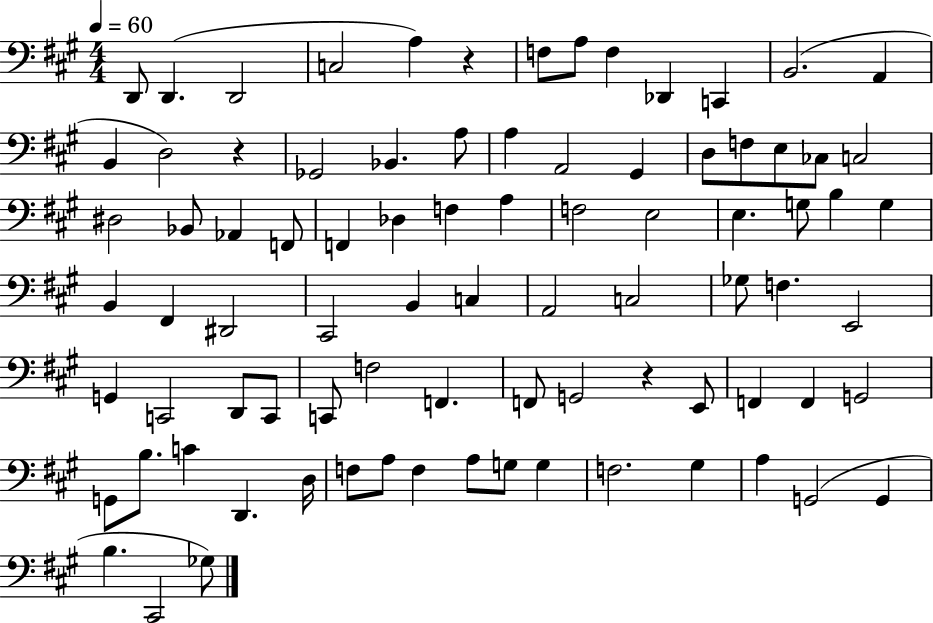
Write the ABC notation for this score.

X:1
T:
M:4/4
L:1/8
Q:1/4=60
K:A clef=bass
D,, (D,,3 D,,4 | =C,4 A,2) z2 | =F, A, =F,2 _D,,2 =C,,2 | (B,,6 A,,2 |
B,,2 D,4) z2 | _G,,4 _B,,3 A, | A,2 A,,4 G,,2 | D, =F, E, _C, =C,4 |
^D,4 _B,, _A,,2 =F,, | =F,,2 _D,2 =F,2 A,2 | =F,4 E,4 | E,3 =G, B,2 =G,2 |
B,,2 F,,2 ^D,,4 | C,,4 B,,2 =C,2 | A,,4 =C,4 | _G, =F,3 E,,4 |
=G,,2 =C,,4 D,, =C,, | =C,, =F,4 =F,,3 | =F,, =G,,4 z2 E,, | =F,,2 =F,,2 =G,,4 |
=G,, B,3/2 =C2 D,,3 D,/2 | =F, A, =F,2 A, =G, =G,2 | =F,6 G,2 | A,2 (=G,,4 =G,,2 |
B,3 C,,4 _G,) |]